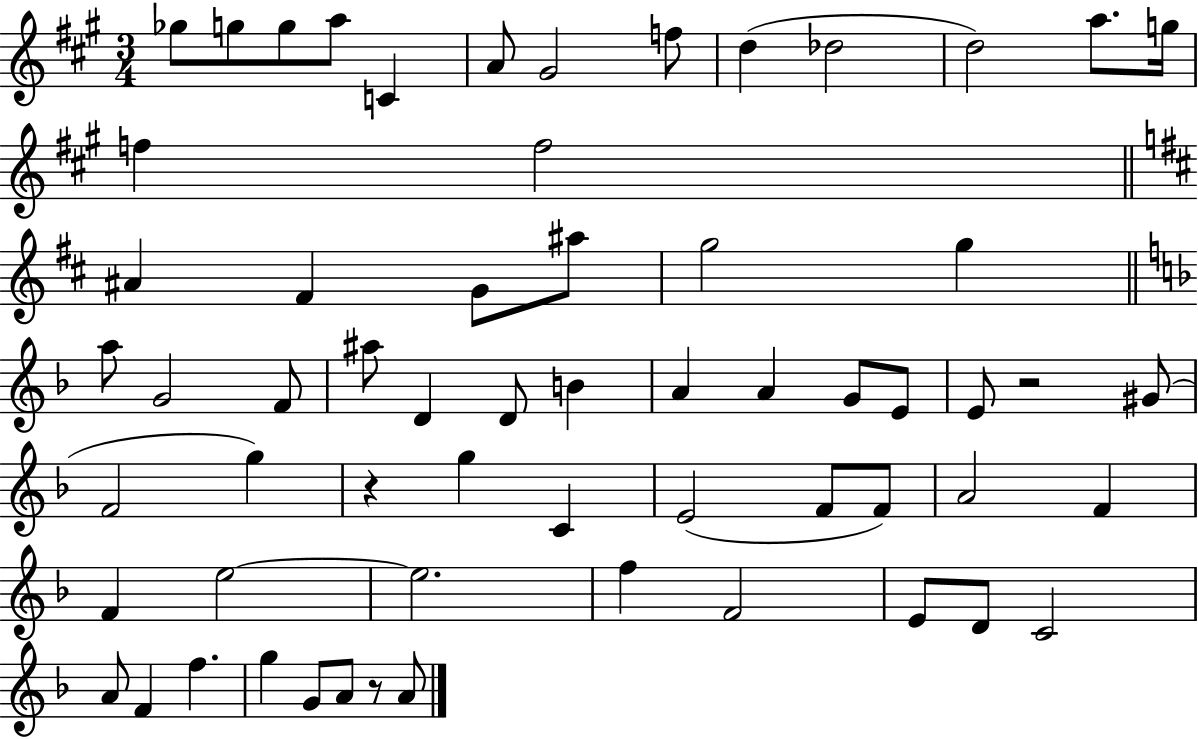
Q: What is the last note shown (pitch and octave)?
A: A4